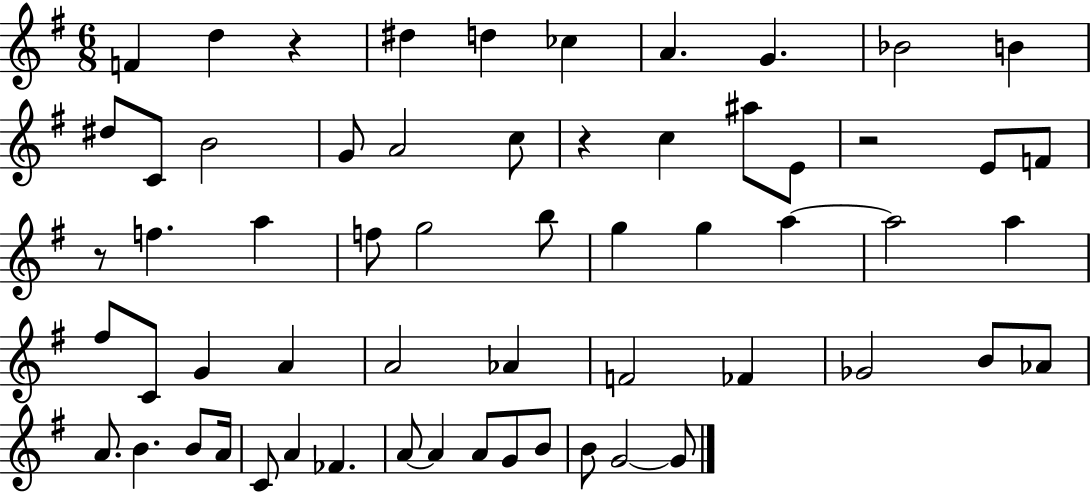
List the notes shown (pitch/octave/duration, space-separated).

F4/q D5/q R/q D#5/q D5/q Cb5/q A4/q. G4/q. Bb4/h B4/q D#5/e C4/e B4/h G4/e A4/h C5/e R/q C5/q A#5/e E4/e R/h E4/e F4/e R/e F5/q. A5/q F5/e G5/h B5/e G5/q G5/q A5/q A5/h A5/q F#5/e C4/e G4/q A4/q A4/h Ab4/q F4/h Fb4/q Gb4/h B4/e Ab4/e A4/e. B4/q. B4/e A4/s C4/e A4/q Fb4/q. A4/e A4/q A4/e G4/e B4/e B4/e G4/h G4/e